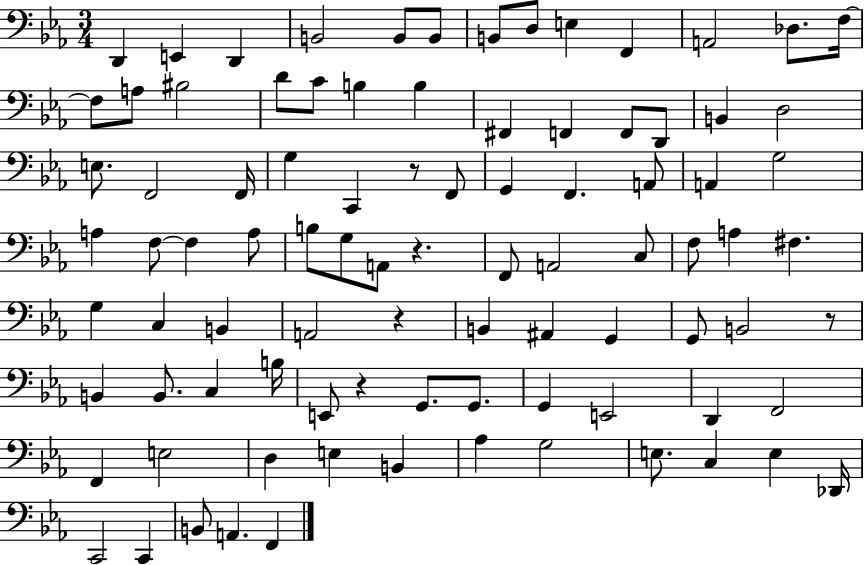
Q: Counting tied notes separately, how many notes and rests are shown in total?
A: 91